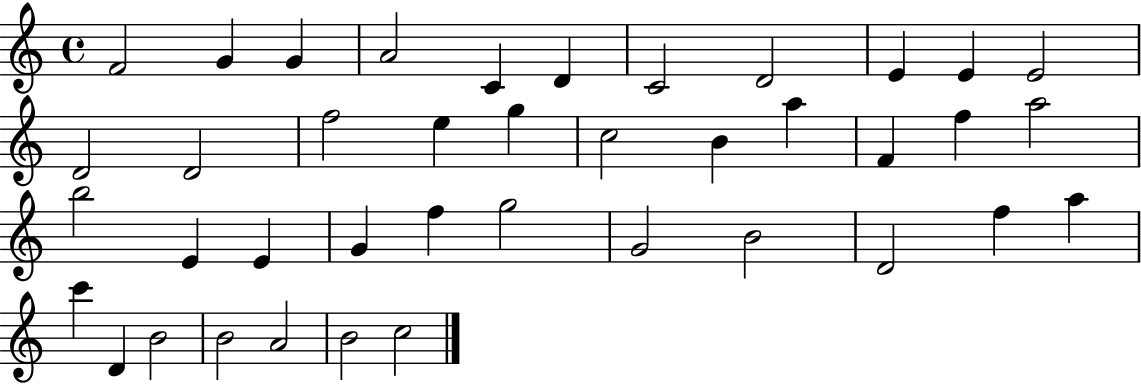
F4/h G4/q G4/q A4/h C4/q D4/q C4/h D4/h E4/q E4/q E4/h D4/h D4/h F5/h E5/q G5/q C5/h B4/q A5/q F4/q F5/q A5/h B5/h E4/q E4/q G4/q F5/q G5/h G4/h B4/h D4/h F5/q A5/q C6/q D4/q B4/h B4/h A4/h B4/h C5/h